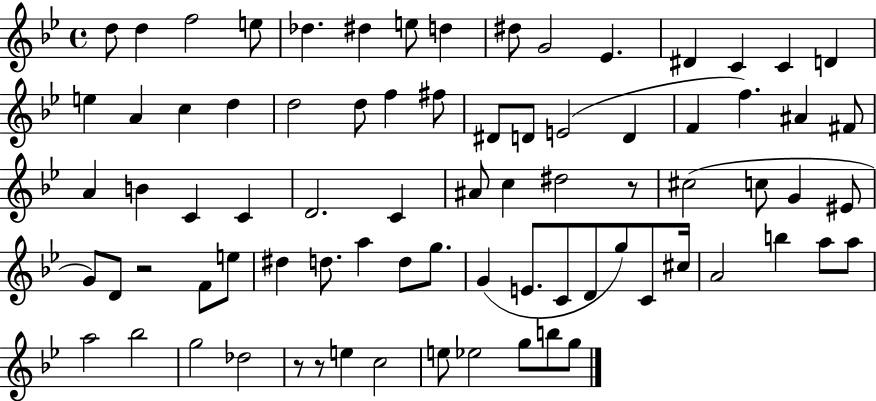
X:1
T:
M:C
L:1/8
K:Bb
d d2 f4 =e | _d3 ^d2 =e =d2 | ^d G4 E3 | ^D2 C2 C2 =D2 |
=e2 A2 c2 d2 | d4 d f2 ^f | ^D =D (=E4 =D2 | F2 f3) ^A2 ^F |
A2 =B2 C2 C2 | D6 C2 | ^A c2 ^d4 z | (^c4 =c G2 ^E |
G) D z4 F =e | ^d2 =d3/2 a2 =d g3/2 | (G2 =E3/2 C D g) C ^c/2 | A4 =b2 a a |
a4 b4 | g4 _d4 | z z =e2 c4 | =e _e4 g =b g |]